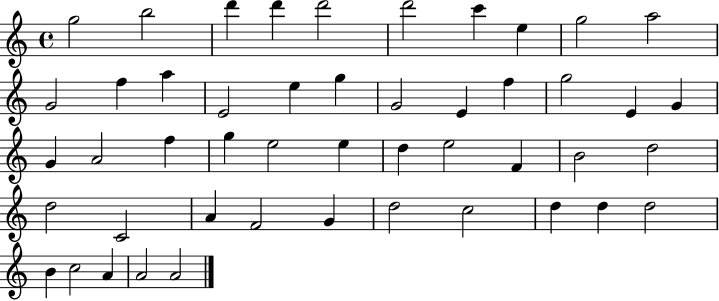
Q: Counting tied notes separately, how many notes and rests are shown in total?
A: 48